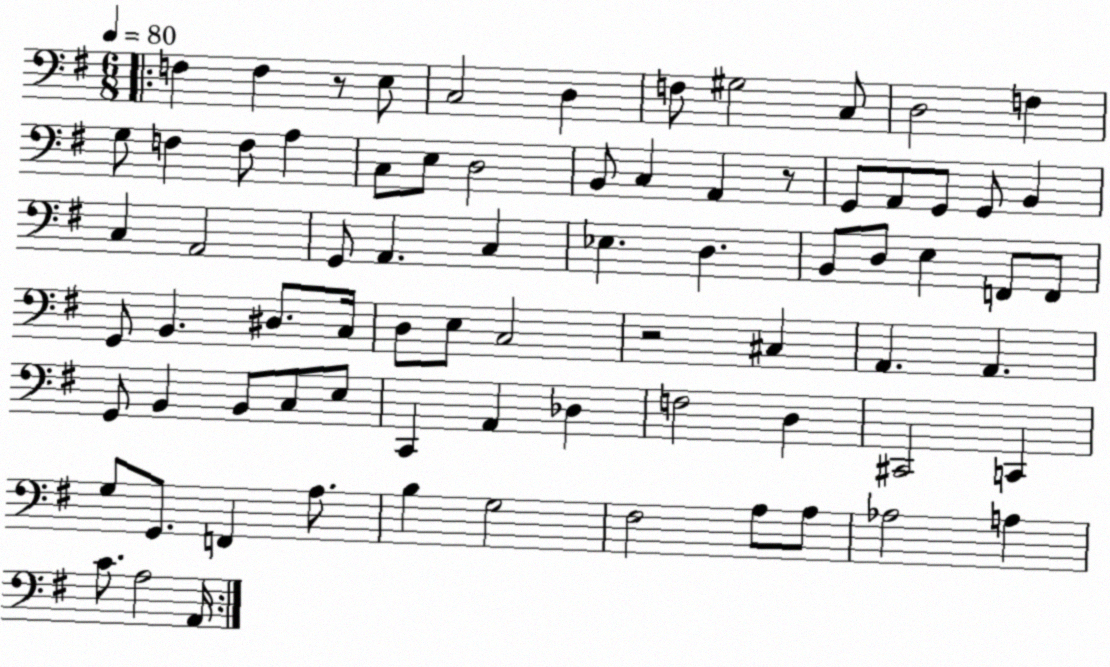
X:1
T:
M:6/8
L:1/8
Q:1/4=80
K:G clef=bass
|: =F,2 =F,2 z E, | C,4 D,2 | =F, ^G,4 C, | D,4 =F,2 |
G, =F,2 =F, A,2 | C, E, D,4 | B,, C,2 A,,2 z | G,, A,, G,, G,, B,,2 |
C,2 A,,4 | G,, A,,3 C,2 | _E,3 D,3 | B,, D, E,2 =F,, =F,, |
G,, B,,3 ^D,3/2 C,/2 | D, E, C,4 | z4 ^C,2 | A,,3 A,,3 |
G,, B,,2 B,, C, E, | C,,2 A,,2 _D,2 | =F,4 D,2 | ^C,,4 =C,,2 |
G, G,,3/2 =F,,2 A,3/2 | B,2 G,4 | F,4 A, A, | _A,4 =A,2 |
C3/2 A,4 A,,/2 :|